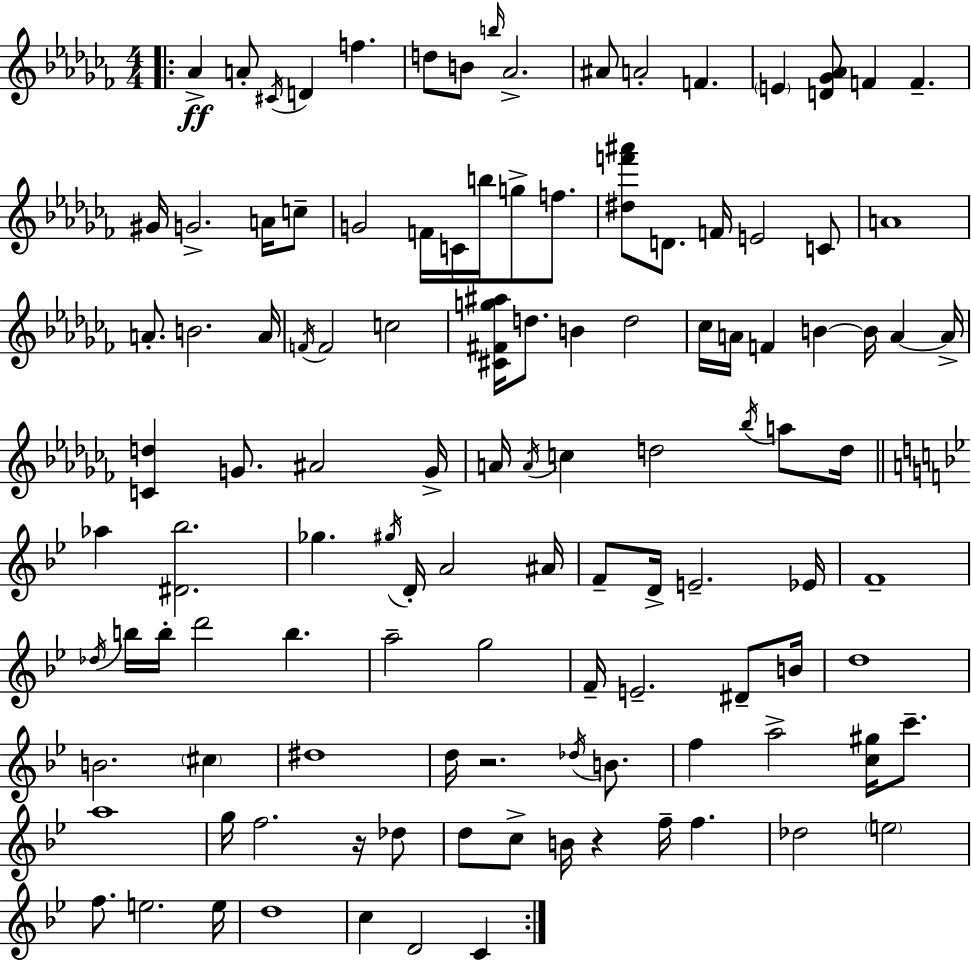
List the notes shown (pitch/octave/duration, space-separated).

Ab4/q A4/e {C#4/s} D4/q F5/q. D5/e B4/e {B5/s} Ab4/h. A#4/e A4/h F4/q. E4/q [D4,Gb4,Ab4]/e F4/q F4/q. G#4/s G4/h. A4/s C5/e G4/h F4/s C4/s B5/s G5/e F5/e. [D#5,F6,A#6]/e D4/e. F4/s E4/h C4/e A4/w A4/e. B4/h. A4/s {F4/s} F4/h C5/h [C#4,F#4,G5,A#5]/s D5/e. B4/q D5/h Cb5/s A4/s F4/q B4/q B4/s A4/q A4/s [C4,D5]/q G4/e. A#4/h G4/s A4/s {A4/s} C5/q D5/h {Bb5/s} A5/e D5/s Ab5/q [D#4,Bb5]/h. Gb5/q. {G#5/s} D4/s A4/h A#4/s F4/e D4/s E4/h. Eb4/s F4/w {Db5/s} B5/s B5/s D6/h B5/q. A5/h G5/h F4/s E4/h. D#4/e B4/s D5/w B4/h. C#5/q D#5/w D5/s R/h. {Db5/s} B4/e. F5/q A5/h [C5,G#5]/s C6/e. A5/w G5/s F5/h. R/s Db5/e D5/e C5/e B4/s R/q F5/s F5/q. Db5/h E5/h F5/e. E5/h. E5/s D5/w C5/q D4/h C4/q